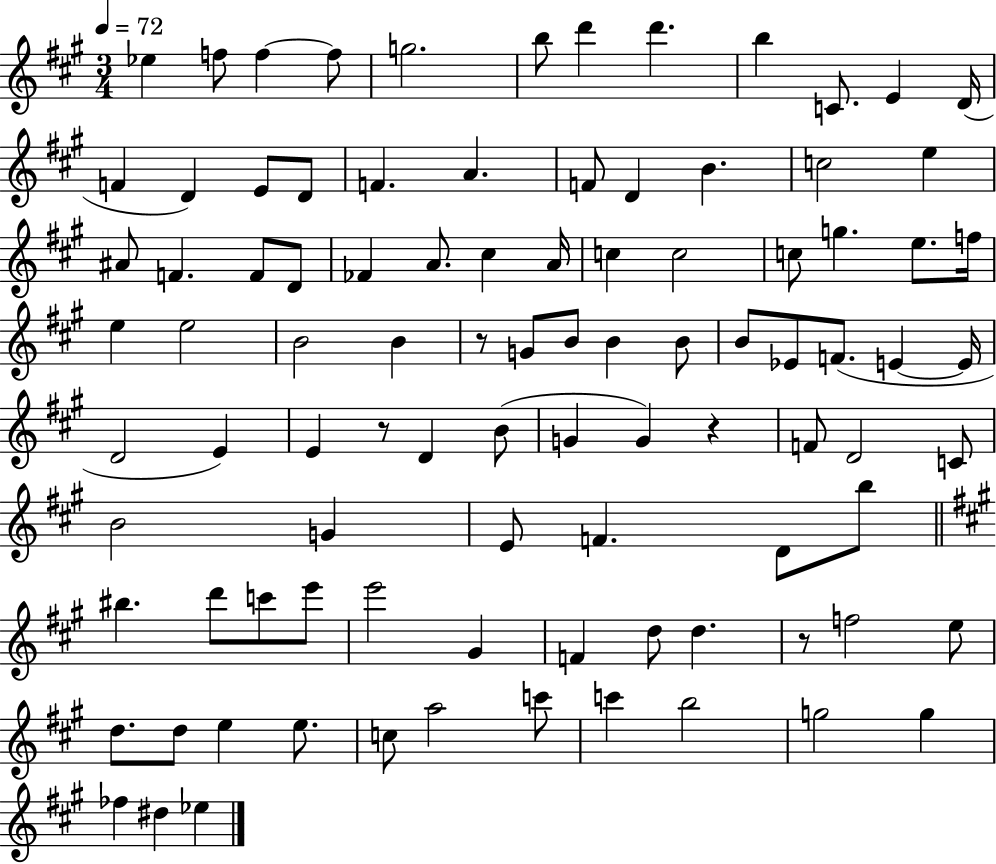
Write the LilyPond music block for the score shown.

{
  \clef treble
  \numericTimeSignature
  \time 3/4
  \key a \major
  \tempo 4 = 72
  ees''4 f''8 f''4~ f''8 | g''2. | b''8 d'''4 d'''4. | b''4 c'8. e'4 d'16( | \break f'4 d'4) e'8 d'8 | f'4. a'4. | f'8 d'4 b'4. | c''2 e''4 | \break ais'8 f'4. f'8 d'8 | fes'4 a'8. cis''4 a'16 | c''4 c''2 | c''8 g''4. e''8. f''16 | \break e''4 e''2 | b'2 b'4 | r8 g'8 b'8 b'4 b'8 | b'8 ees'8 f'8.( e'4~ e'16 | \break d'2 e'4) | e'4 r8 d'4 b'8( | g'4 g'4) r4 | f'8 d'2 c'8 | \break b'2 g'4 | e'8 f'4. d'8 b''8 | \bar "||" \break \key a \major bis''4. d'''8 c'''8 e'''8 | e'''2 gis'4 | f'4 d''8 d''4. | r8 f''2 e''8 | \break d''8. d''8 e''4 e''8. | c''8 a''2 c'''8 | c'''4 b''2 | g''2 g''4 | \break fes''4 dis''4 ees''4 | \bar "|."
}